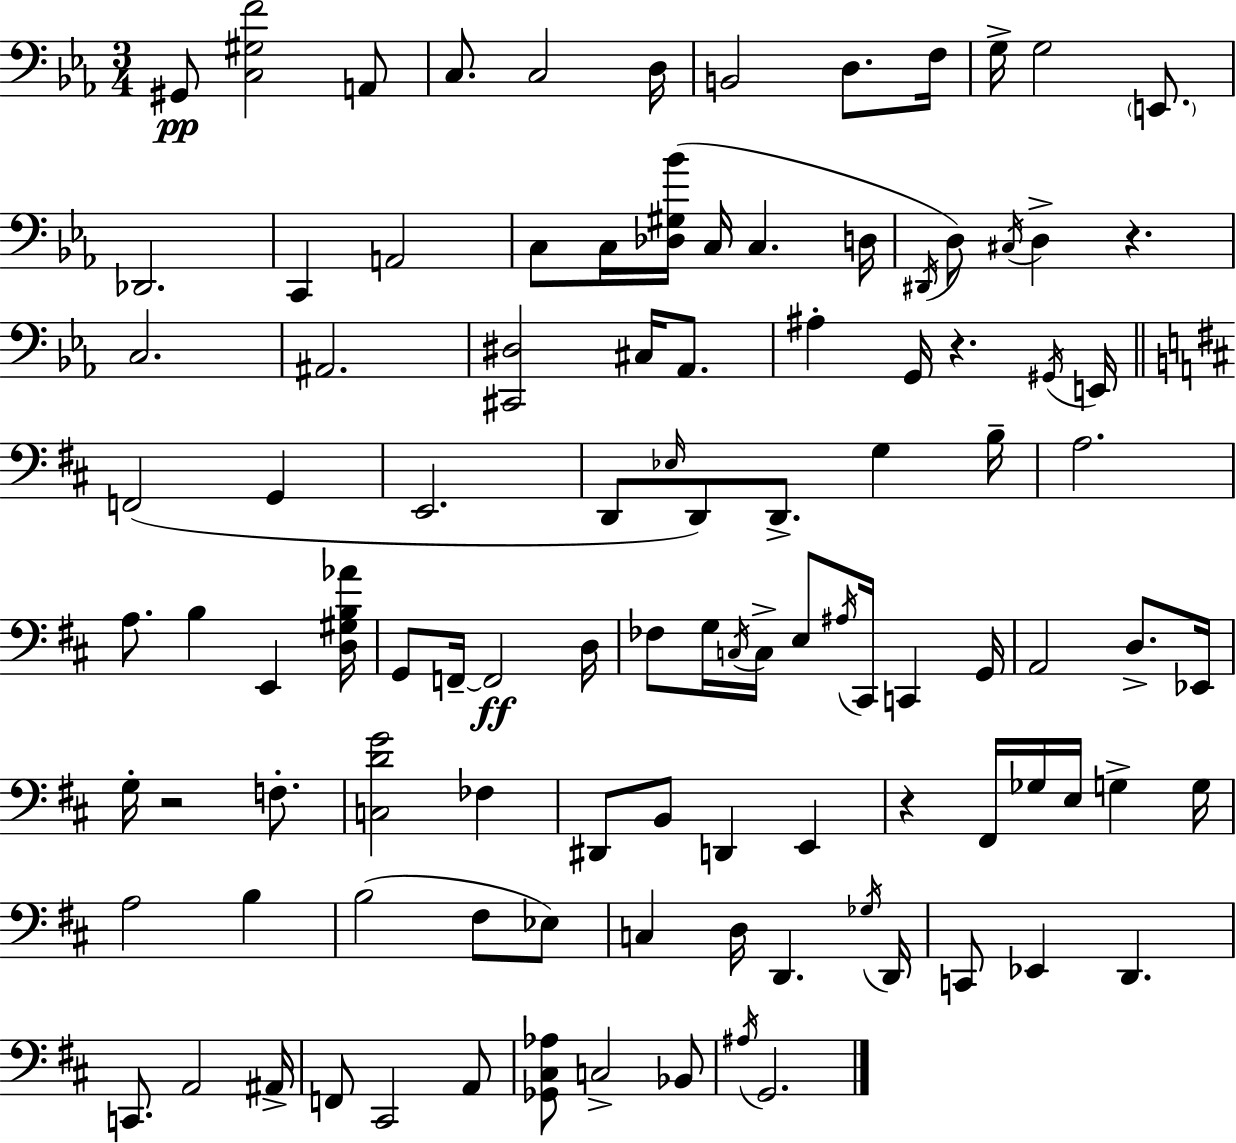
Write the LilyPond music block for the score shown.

{
  \clef bass
  \numericTimeSignature
  \time 3/4
  \key c \minor
  gis,8\pp <c gis f'>2 a,8 | c8. c2 d16 | b,2 d8. f16 | g16-> g2 \parenthesize e,8. | \break des,2. | c,4 a,2 | c8 c16 <des gis bes'>16( c16 c4. d16 | \acciaccatura { dis,16 } d8) \acciaccatura { cis16 } d4-> r4. | \break c2. | ais,2. | <cis, dis>2 cis16 aes,8. | ais4-. g,16 r4. \acciaccatura { gis,16 } e,16 | \break \bar "||" \break \key b \minor f,2( g,4 | e,2. | d,8 \grace { ees16 }) d,8 d,8.-> g4 b16-- | a2. | \break a8. b4 e,4 <d gis b aes'>16 | g,8 f,16--~ f,2\ff d16 | fes8 g16 \acciaccatura { c16 } c16-> e8 \acciaccatura { ais16 } cis,16 c,4 g,16 | a,2 d8.-> ees,16 | \break g16-. r2 f8.-. | <c d' g'>2 fes4 | dis,8 b,8 d,4 e,4 | r4 fis,16 ges16 e16 g4-> g16 | \break a2 b4 | b2( fis8 ees8) | c4 d16 d,4. \acciaccatura { ges16 } d,16 | c,8 ees,4 d,4. | \break c,8. a,2 ais,16-> | f,8 cis,2 a,8 | <ges, cis aes>8 c2-> bes,8 | \acciaccatura { ais16 } g,2. | \break \bar "|."
}